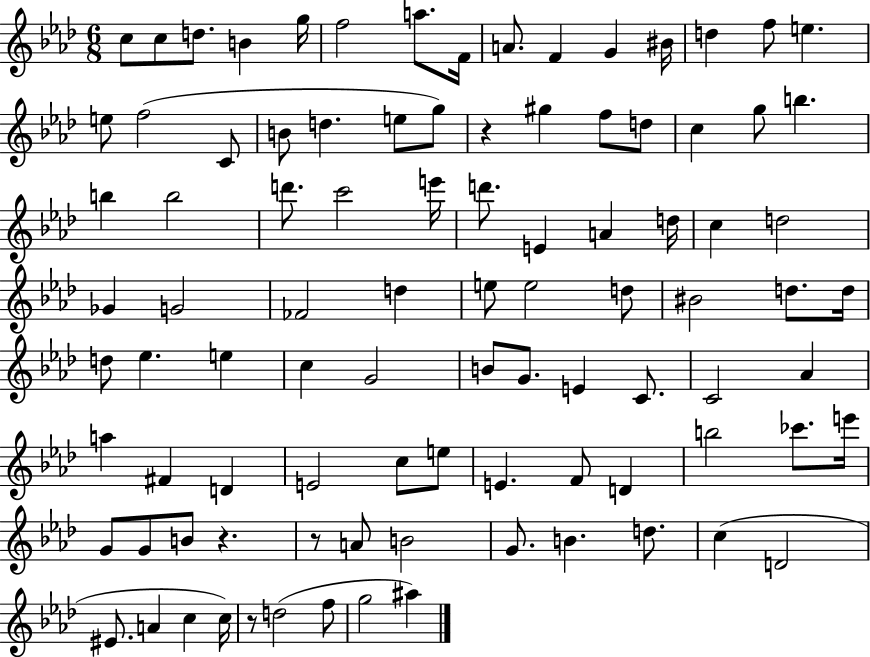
C5/e C5/e D5/e. B4/q G5/s F5/h A5/e. F4/s A4/e. F4/q G4/q B#4/s D5/q F5/e E5/q. E5/e F5/h C4/e B4/e D5/q. E5/e G5/e R/q G#5/q F5/e D5/e C5/q G5/e B5/q. B5/q B5/h D6/e. C6/h E6/s D6/e. E4/q A4/q D5/s C5/q D5/h Gb4/q G4/h Fb4/h D5/q E5/e E5/h D5/e B#4/h D5/e. D5/s D5/e Eb5/q. E5/q C5/q G4/h B4/e G4/e. E4/q C4/e. C4/h Ab4/q A5/q F#4/q D4/q E4/h C5/e E5/e E4/q. F4/e D4/q B5/h Cb6/e. E6/s G4/e G4/e B4/e R/q. R/e A4/e B4/h G4/e. B4/q. D5/e. C5/q D4/h E#4/e. A4/q C5/q C5/s R/e D5/h F5/e G5/h A#5/q